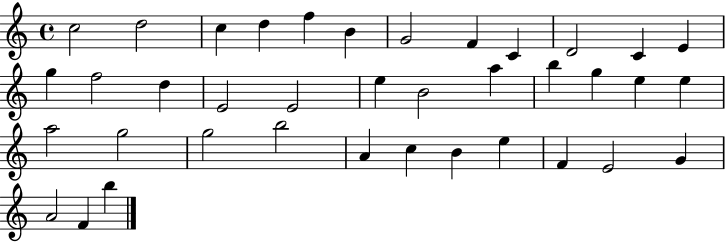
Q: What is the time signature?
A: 4/4